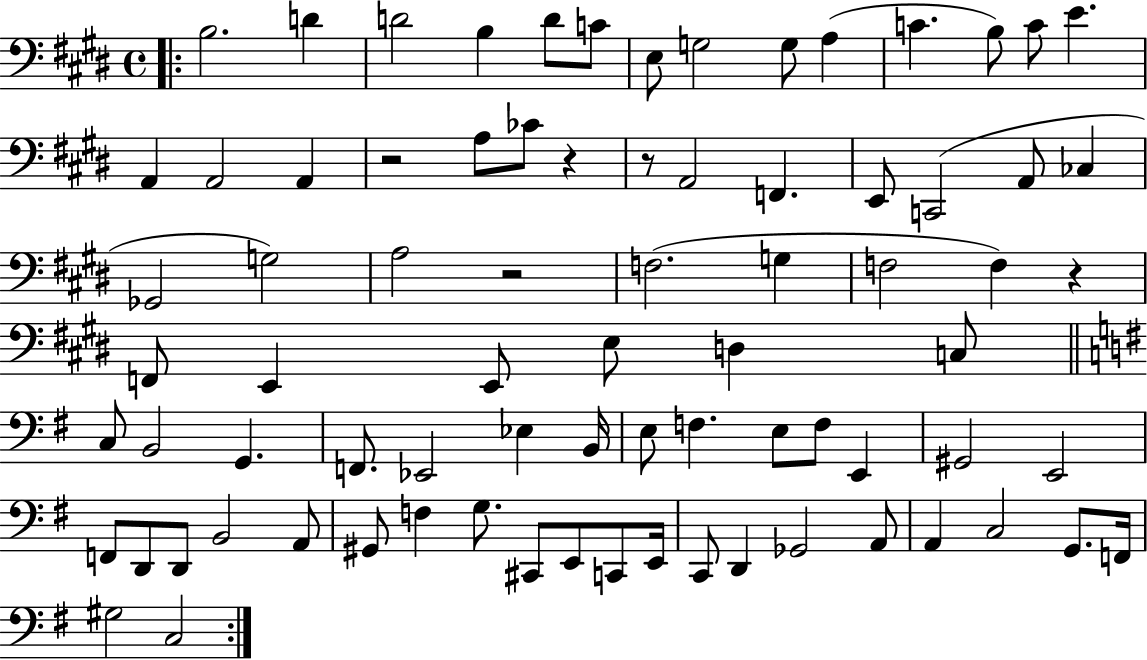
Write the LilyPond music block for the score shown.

{
  \clef bass
  \time 4/4
  \defaultTimeSignature
  \key e \major
  \repeat volta 2 { \bar ".|:" b2. d'4 | d'2 b4 d'8 c'8 | e8 g2 g8 a4( | c'4. b8) c'8 e'4. | \break a,4 a,2 a,4 | r2 a8 ces'8 r4 | r8 a,2 f,4. | e,8 c,2( a,8 ces4 | \break ges,2 g2) | a2 r2 | f2.( g4 | f2 f4) r4 | \break f,8 e,4 e,8 e8 d4 c8 | \bar "||" \break \key g \major c8 b,2 g,4. | f,8. ees,2 ees4 b,16 | e8 f4. e8 f8 e,4 | gis,2 e,2 | \break f,8 d,8 d,8 b,2 a,8 | gis,8 f4 g8. cis,8 e,8 c,8 e,16 | c,8 d,4 ges,2 a,8 | a,4 c2 g,8. f,16 | \break gis2 c2 | }
}